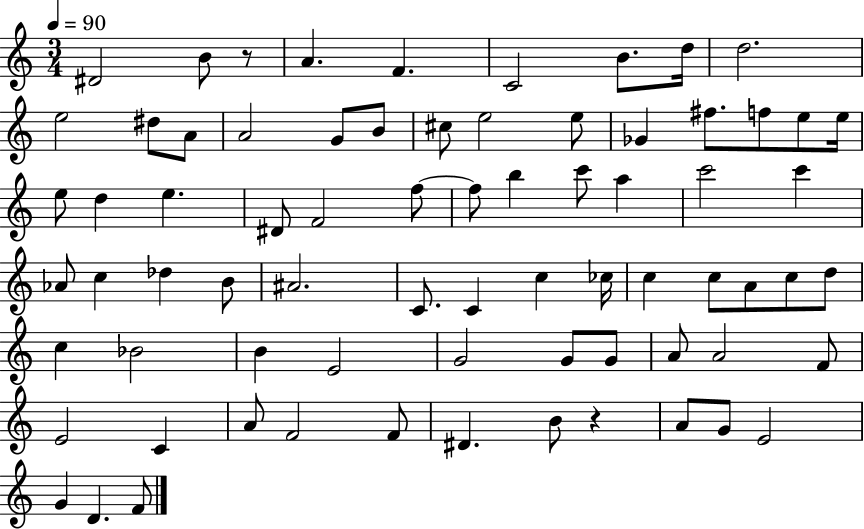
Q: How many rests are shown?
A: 2